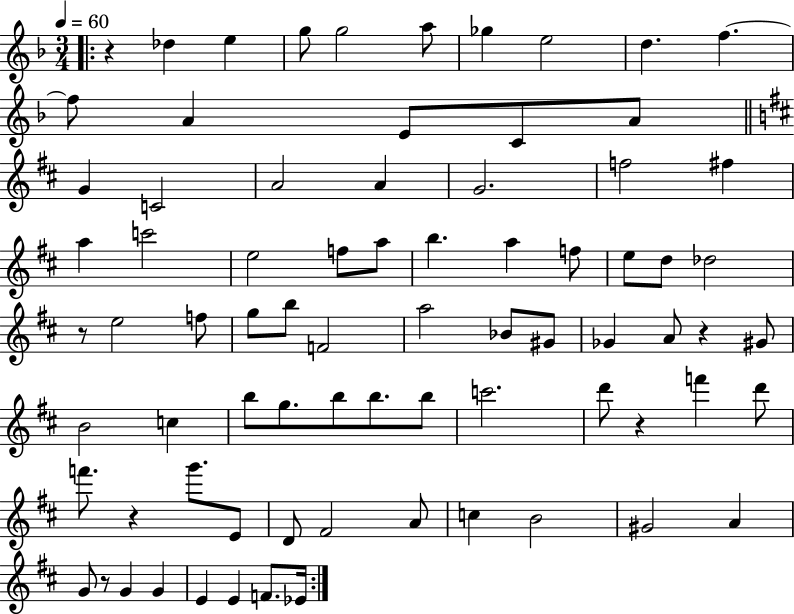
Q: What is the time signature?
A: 3/4